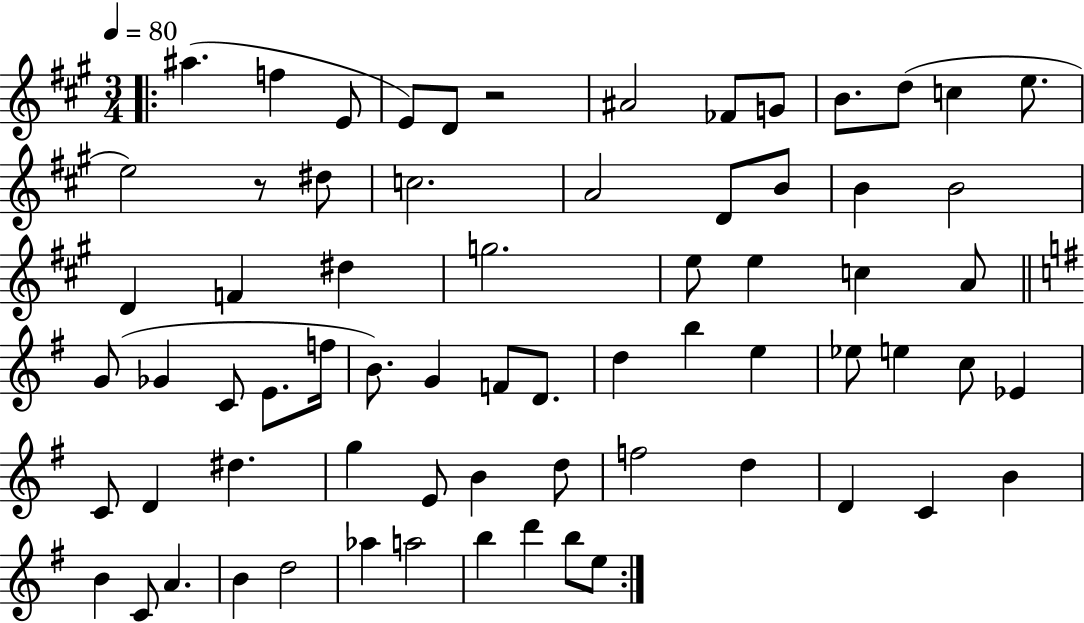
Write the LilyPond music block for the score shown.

{
  \clef treble
  \numericTimeSignature
  \time 3/4
  \key a \major
  \tempo 4 = 80
  \repeat volta 2 { \bar ".|:" ais''4.( f''4 e'8 | e'8) d'8 r2 | ais'2 fes'8 g'8 | b'8. d''8( c''4 e''8. | \break e''2) r8 dis''8 | c''2. | a'2 d'8 b'8 | b'4 b'2 | \break d'4 f'4 dis''4 | g''2. | e''8 e''4 c''4 a'8 | \bar "||" \break \key e \minor g'8( ges'4 c'8 e'8. f''16 | b'8.) g'4 f'8 d'8. | d''4 b''4 e''4 | ees''8 e''4 c''8 ees'4 | \break c'8 d'4 dis''4. | g''4 e'8 b'4 d''8 | f''2 d''4 | d'4 c'4 b'4 | \break b'4 c'8 a'4. | b'4 d''2 | aes''4 a''2 | b''4 d'''4 b''8 e''8 | \break }
}